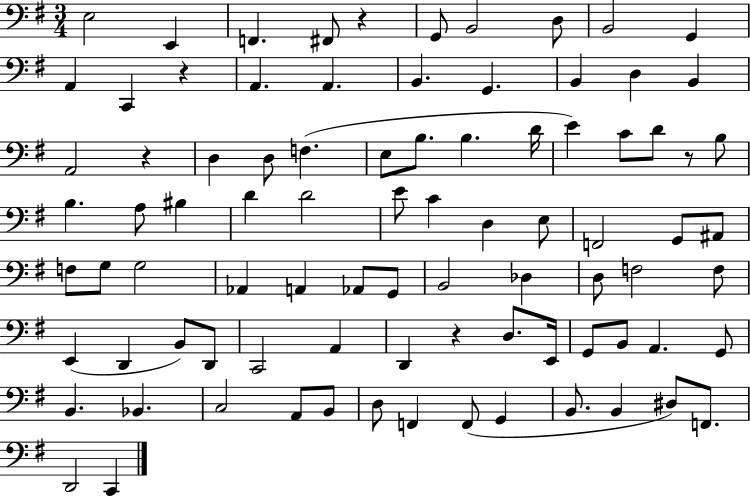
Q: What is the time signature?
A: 3/4